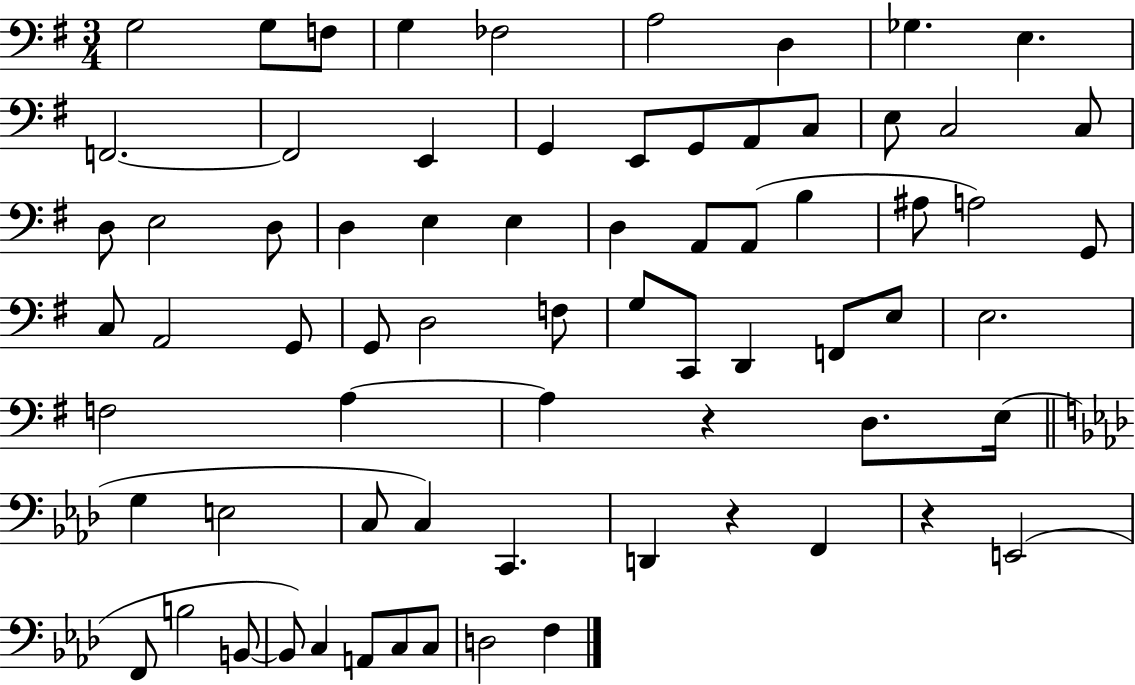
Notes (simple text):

G3/h G3/e F3/e G3/q Fb3/h A3/h D3/q Gb3/q. E3/q. F2/h. F2/h E2/q G2/q E2/e G2/e A2/e C3/e E3/e C3/h C3/e D3/e E3/h D3/e D3/q E3/q E3/q D3/q A2/e A2/e B3/q A#3/e A3/h G2/e C3/e A2/h G2/e G2/e D3/h F3/e G3/e C2/e D2/q F2/e E3/e E3/h. F3/h A3/q A3/q R/q D3/e. E3/s G3/q E3/h C3/e C3/q C2/q. D2/q R/q F2/q R/q E2/h F2/e B3/h B2/e B2/e C3/q A2/e C3/e C3/e D3/h F3/q